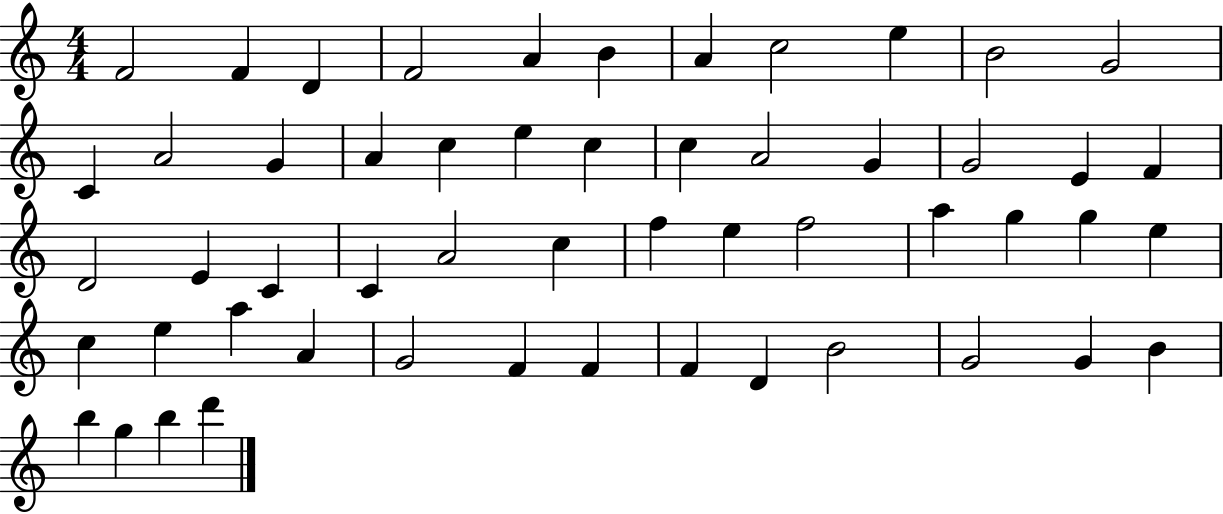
X:1
T:
M:4/4
L:1/8
K:C
F4 F2 D2 | F4 A2 B2 | A2 c4 e2 | B4 G4 |
C2 A4 G2 | A2 c2 e2 c2 | c2 A4 G2 | G4 E2 F2 |
D4 E2 C2 | C2 A4 c2 | f2 e2 f4 | a2 g2 g2 e2 |
c2 e2 a2 A2 | G4 F2 F2 | F2 D2 B4 | G4 G2 B2 |
b2 g2 b2 d'2 |]